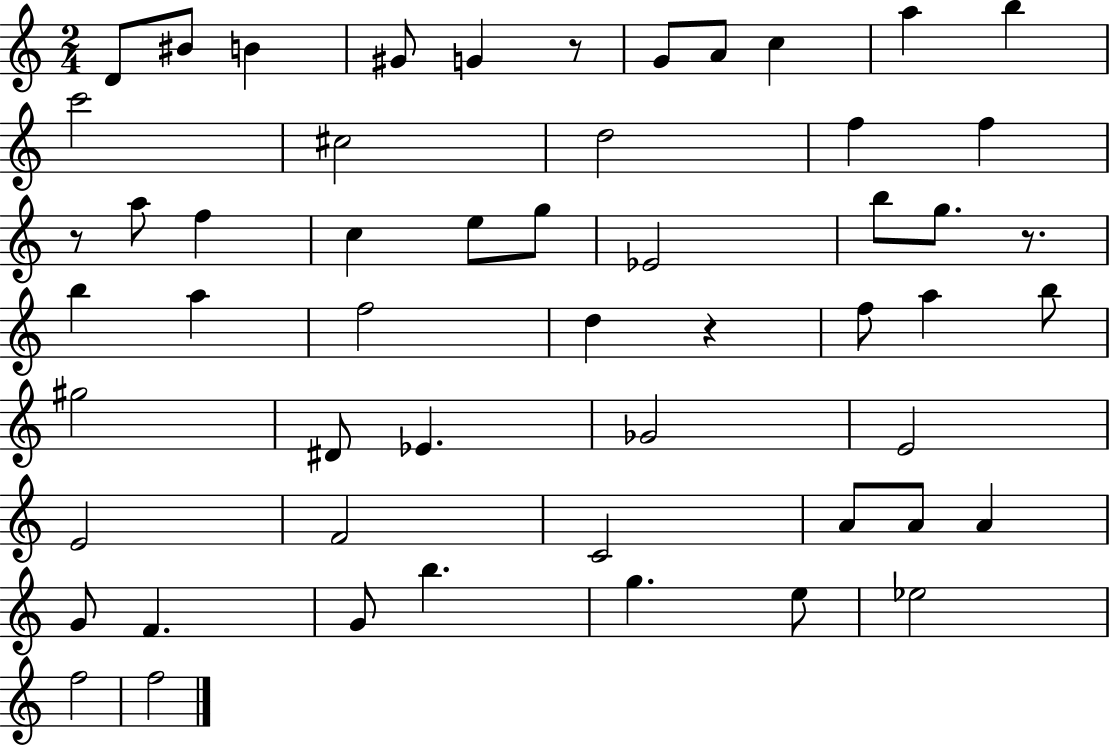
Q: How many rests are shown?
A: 4